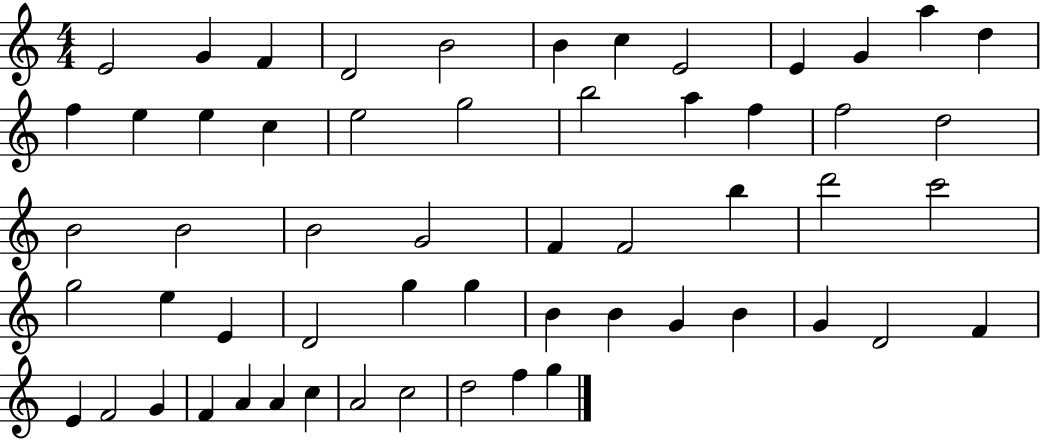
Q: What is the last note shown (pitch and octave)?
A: G5